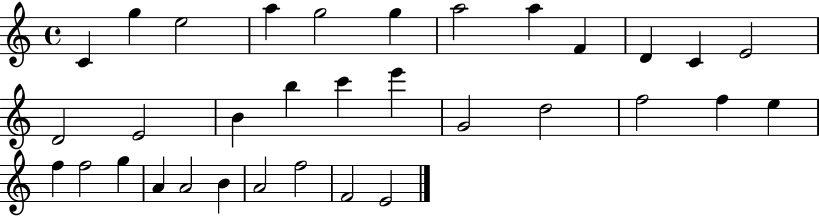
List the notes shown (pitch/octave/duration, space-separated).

C4/q G5/q E5/h A5/q G5/h G5/q A5/h A5/q F4/q D4/q C4/q E4/h D4/h E4/h B4/q B5/q C6/q E6/q G4/h D5/h F5/h F5/q E5/q F5/q F5/h G5/q A4/q A4/h B4/q A4/h F5/h F4/h E4/h